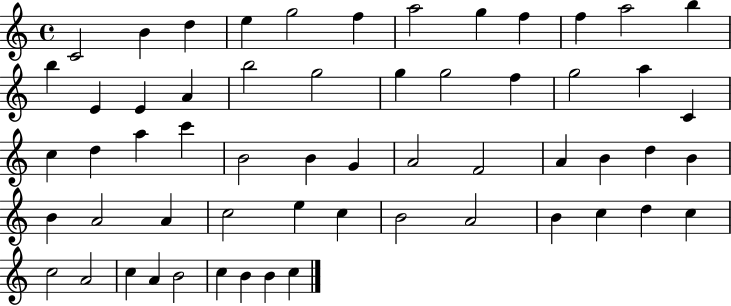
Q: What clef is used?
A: treble